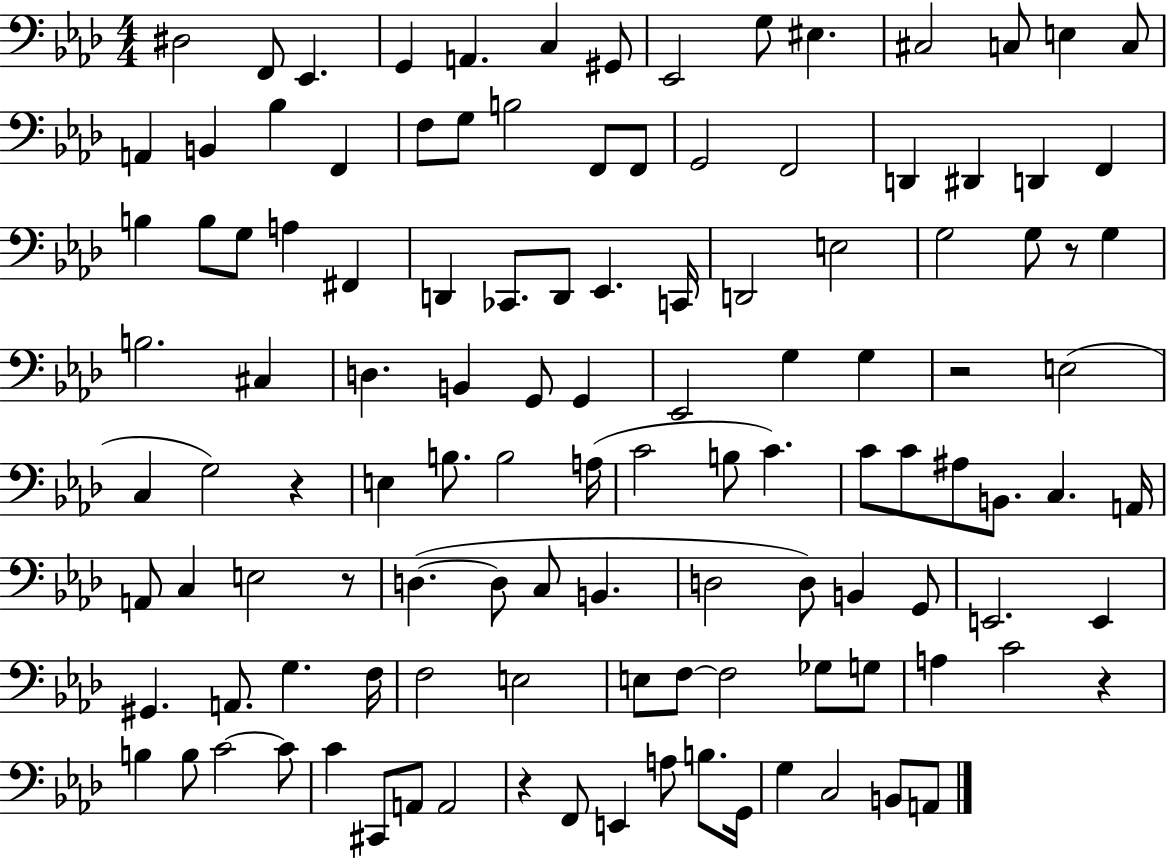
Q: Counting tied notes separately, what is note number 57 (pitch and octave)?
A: E3